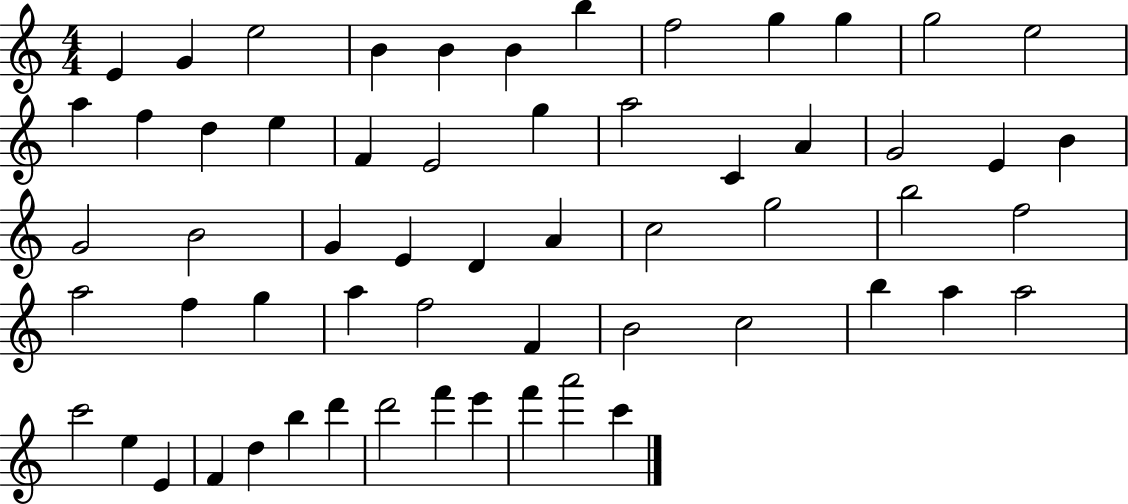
E4/q G4/q E5/h B4/q B4/q B4/q B5/q F5/h G5/q G5/q G5/h E5/h A5/q F5/q D5/q E5/q F4/q E4/h G5/q A5/h C4/q A4/q G4/h E4/q B4/q G4/h B4/h G4/q E4/q D4/q A4/q C5/h G5/h B5/h F5/h A5/h F5/q G5/q A5/q F5/h F4/q B4/h C5/h B5/q A5/q A5/h C6/h E5/q E4/q F4/q D5/q B5/q D6/q D6/h F6/q E6/q F6/q A6/h C6/q